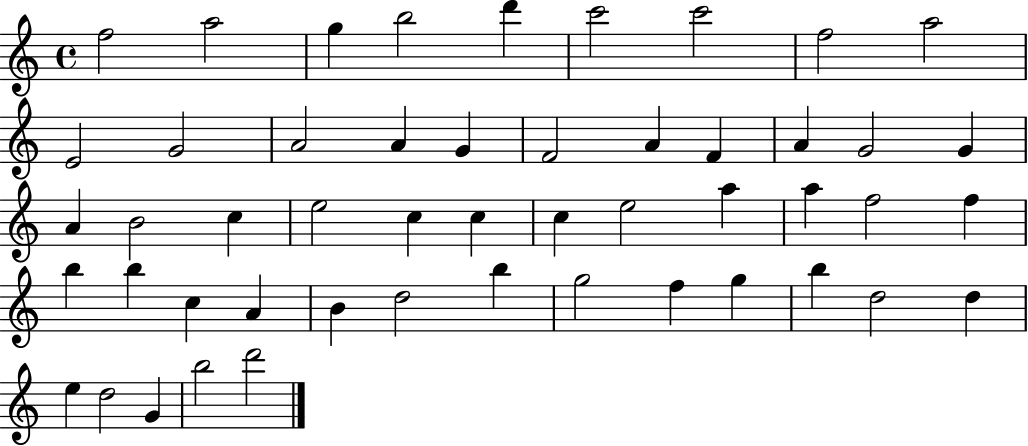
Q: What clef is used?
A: treble